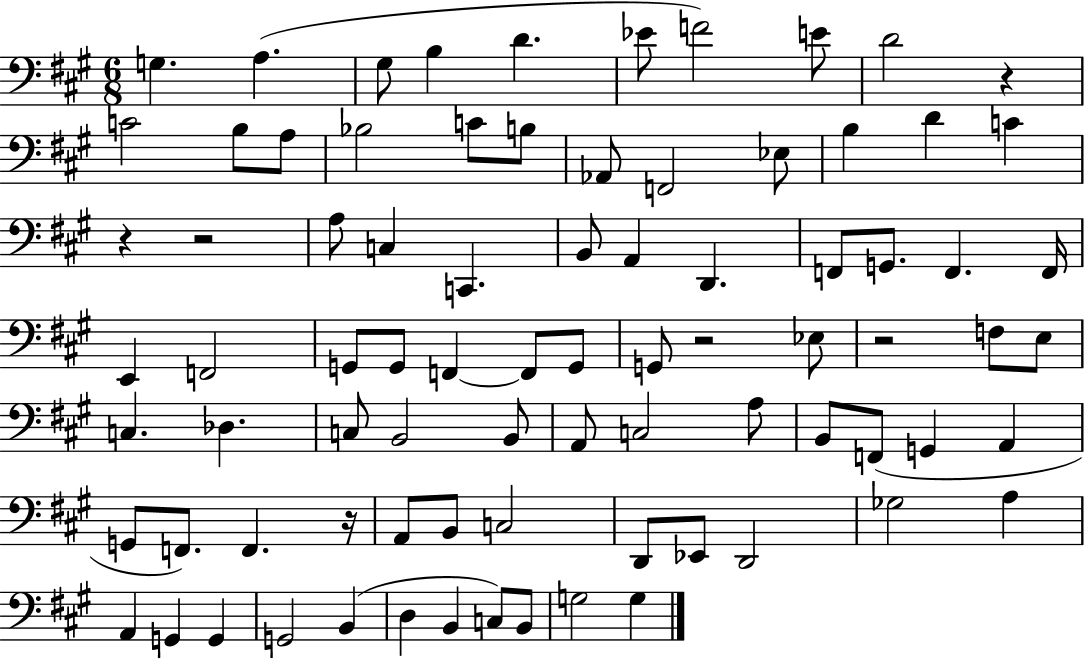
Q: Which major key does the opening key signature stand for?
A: A major